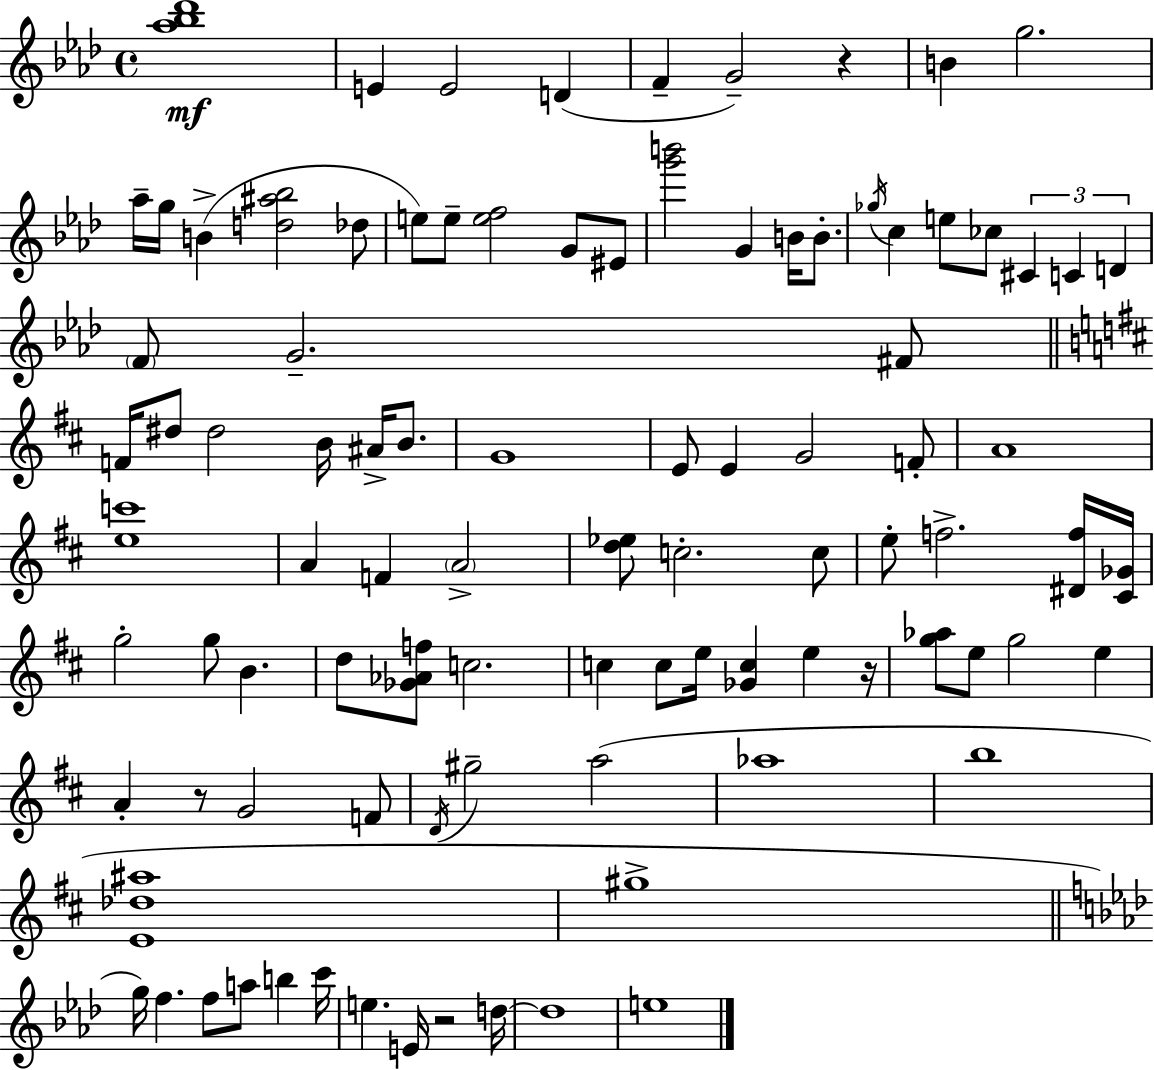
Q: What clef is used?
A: treble